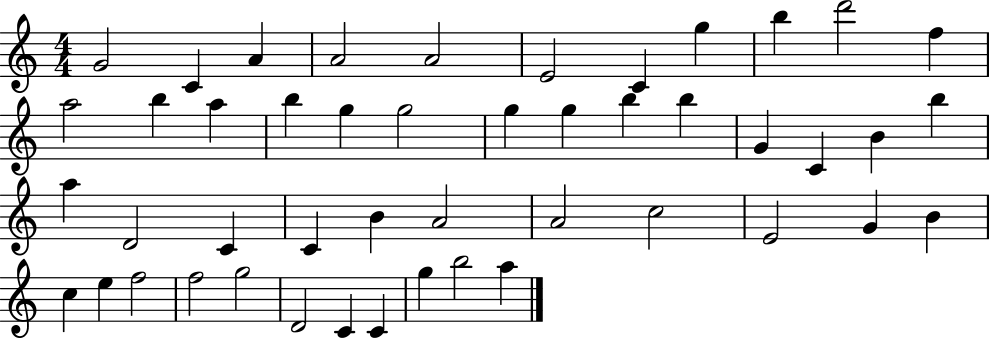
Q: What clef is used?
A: treble